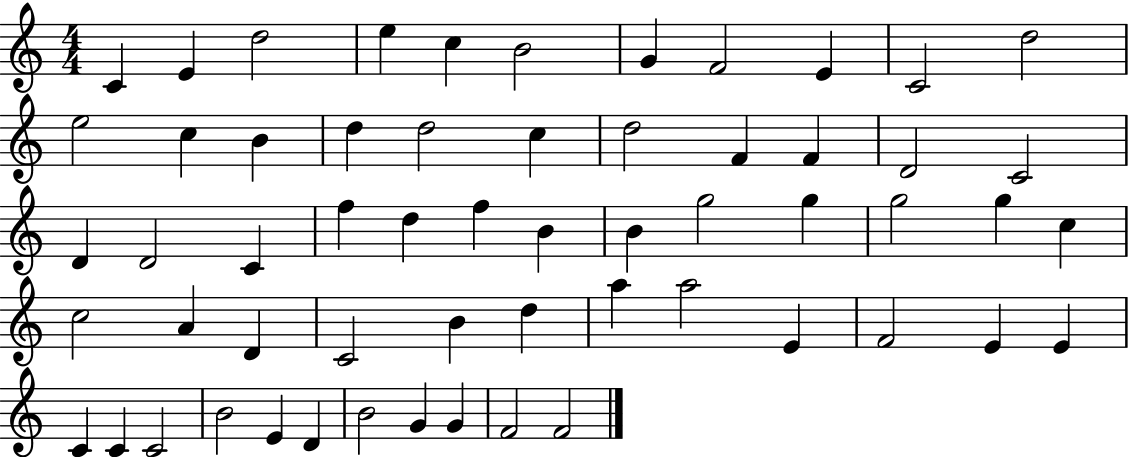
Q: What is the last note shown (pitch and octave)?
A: F4